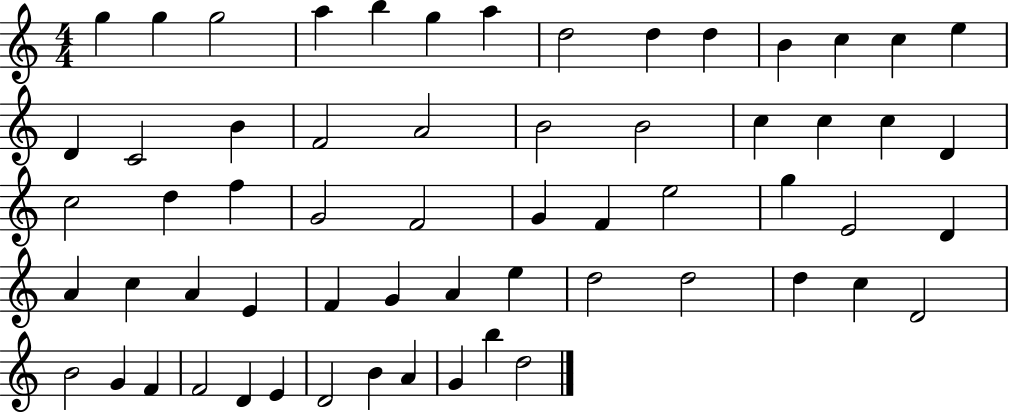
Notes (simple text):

G5/q G5/q G5/h A5/q B5/q G5/q A5/q D5/h D5/q D5/q B4/q C5/q C5/q E5/q D4/q C4/h B4/q F4/h A4/h B4/h B4/h C5/q C5/q C5/q D4/q C5/h D5/q F5/q G4/h F4/h G4/q F4/q E5/h G5/q E4/h D4/q A4/q C5/q A4/q E4/q F4/q G4/q A4/q E5/q D5/h D5/h D5/q C5/q D4/h B4/h G4/q F4/q F4/h D4/q E4/q D4/h B4/q A4/q G4/q B5/q D5/h